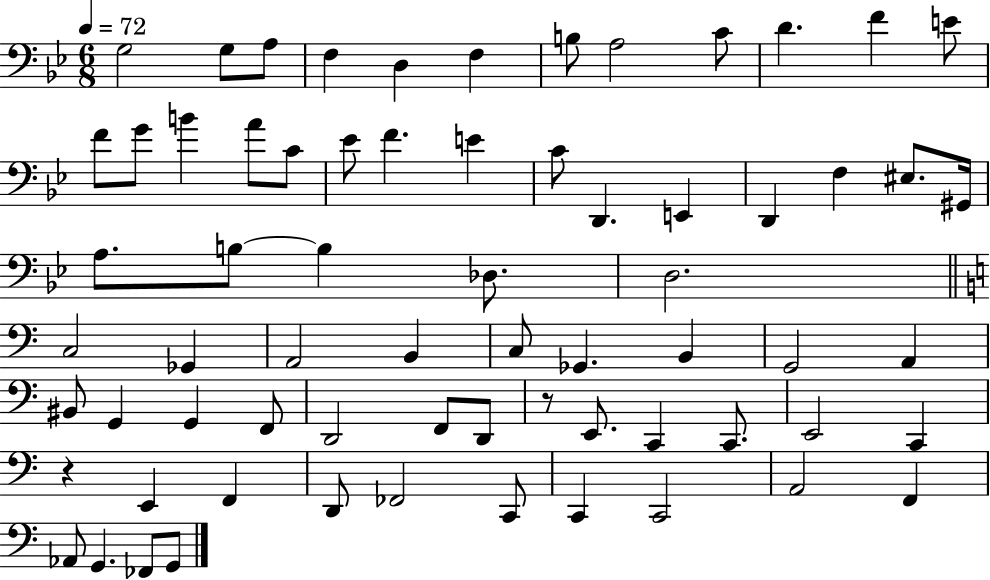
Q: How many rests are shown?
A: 2